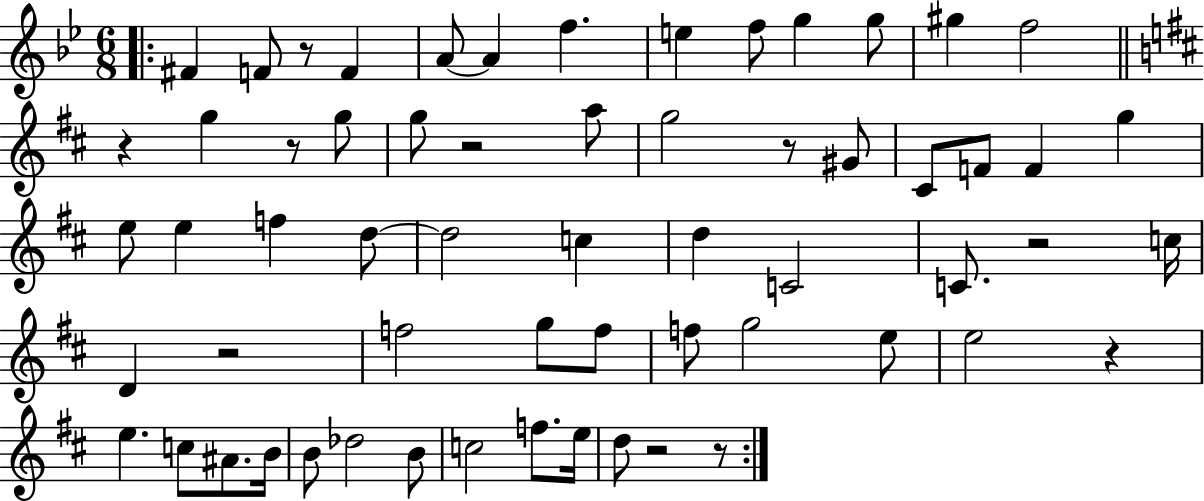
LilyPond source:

{
  \clef treble
  \numericTimeSignature
  \time 6/8
  \key bes \major
  \repeat volta 2 { \bar ".|:" fis'4 f'8 r8 f'4 | a'8~ a'4 f''4. | e''4 f''8 g''4 g''8 | gis''4 f''2 | \break \bar "||" \break \key d \major r4 g''4 r8 g''8 | g''8 r2 a''8 | g''2 r8 gis'8 | cis'8 f'8 f'4 g''4 | \break e''8 e''4 f''4 d''8~ | d''2 c''4 | d''4 c'2 | c'8. r2 c''16 | \break d'4 r2 | f''2 g''8 f''8 | f''8 g''2 e''8 | e''2 r4 | \break e''4. c''8 ais'8. b'16 | b'8 des''2 b'8 | c''2 f''8. e''16 | d''8 r2 r8 | \break }
}